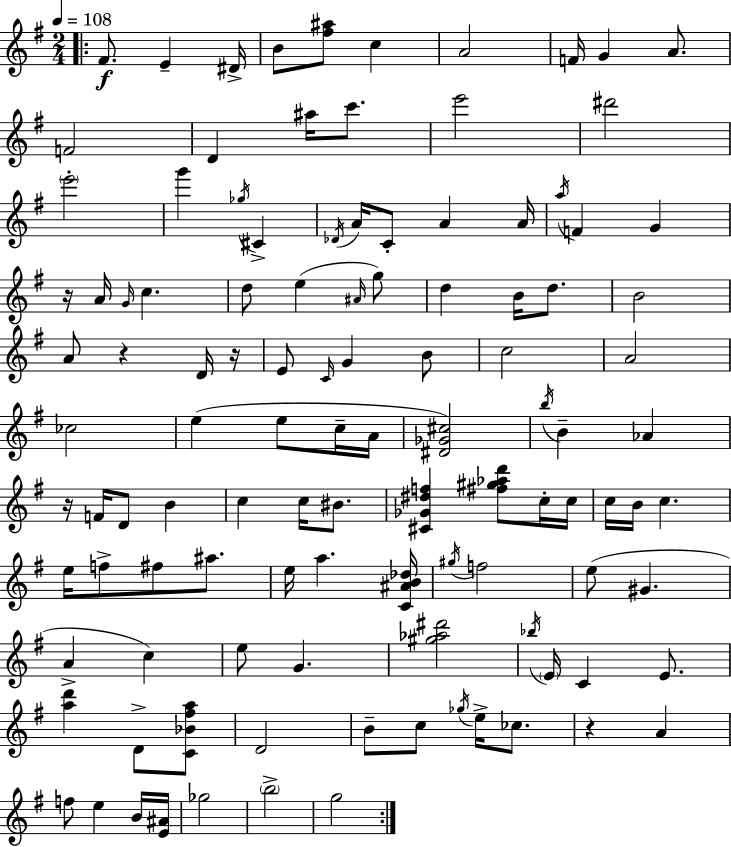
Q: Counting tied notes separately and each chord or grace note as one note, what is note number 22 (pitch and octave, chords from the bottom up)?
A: A4